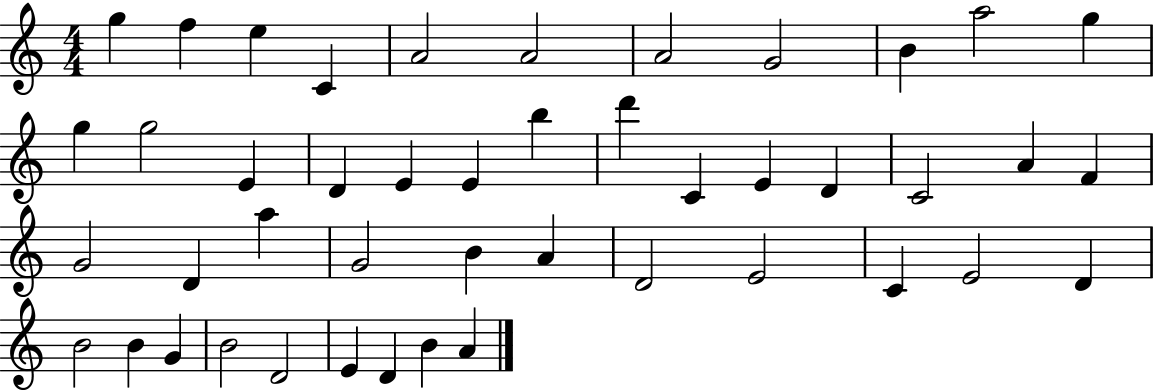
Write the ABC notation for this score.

X:1
T:
M:4/4
L:1/8
K:C
g2 f2 e2 C2 | A4 A4 | A4 G4 | B2 a4 g2 |
g2 g4 E2 | D2 E2 E2 b2 | d'2 C2 E2 D2 | C4 A2 F2 |
G4 D2 a2 | G4 B2 A2 | D4 E4 | C2 E4 D2 |
B4 B2 G2 | B4 D4 | E2 D2 B2 A2 |]